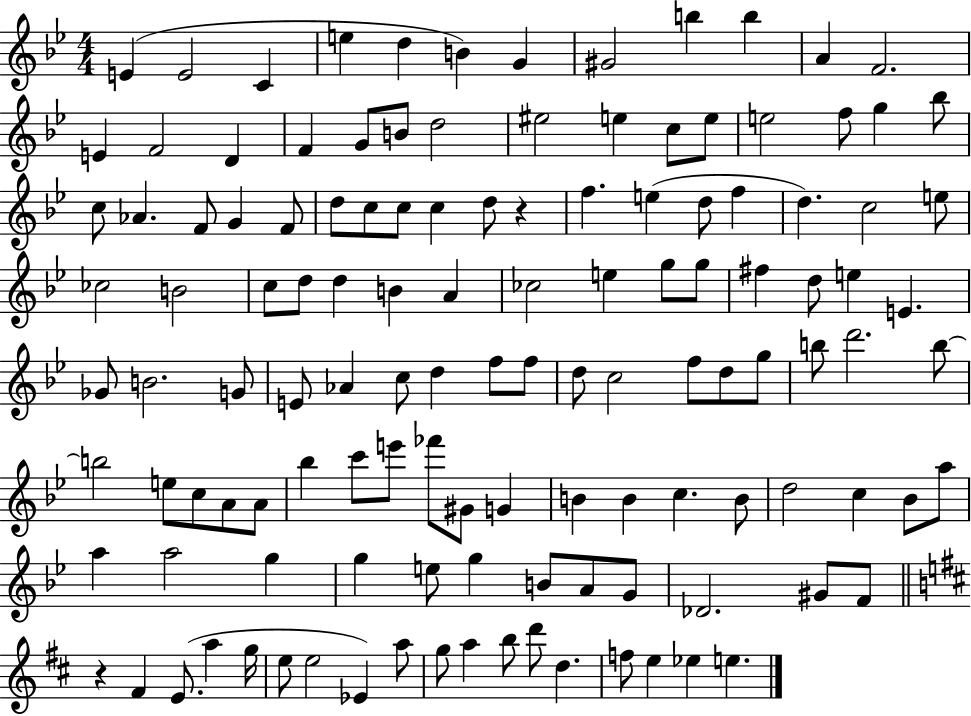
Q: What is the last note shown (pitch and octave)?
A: E5